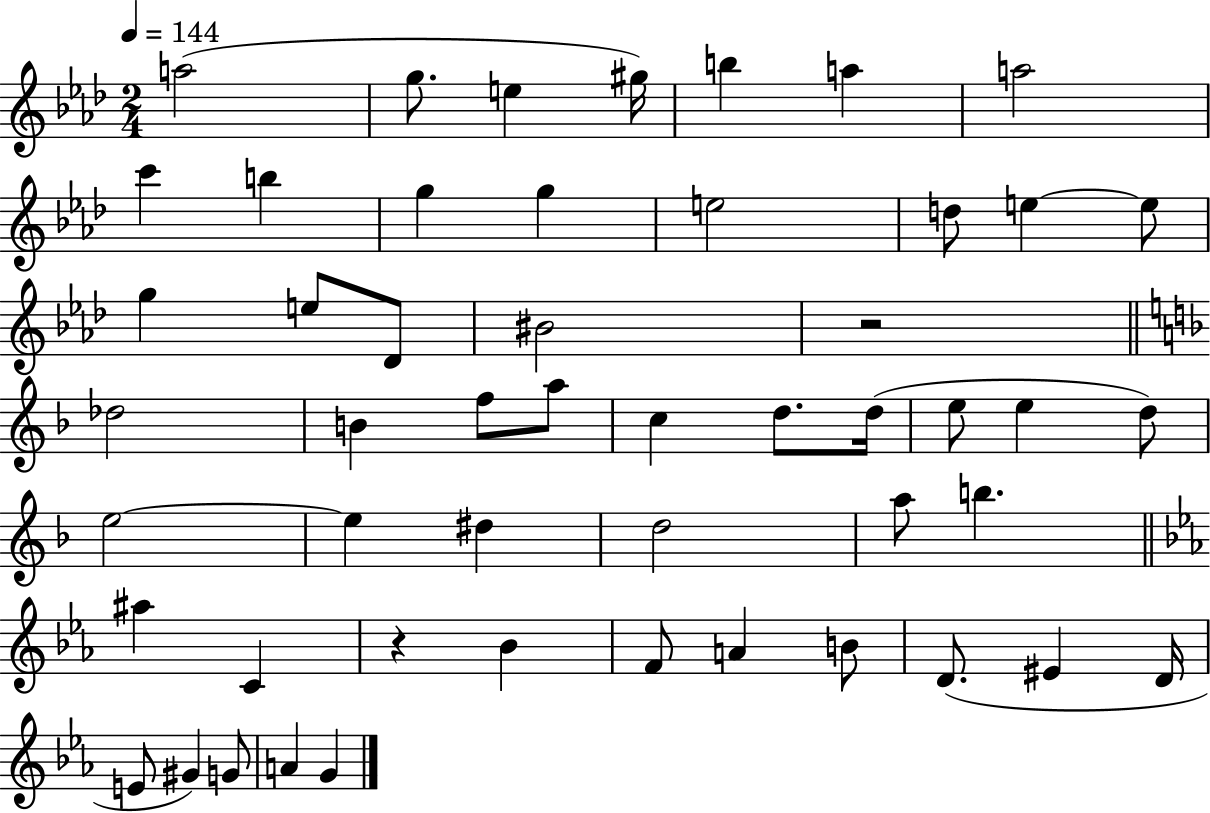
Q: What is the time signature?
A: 2/4